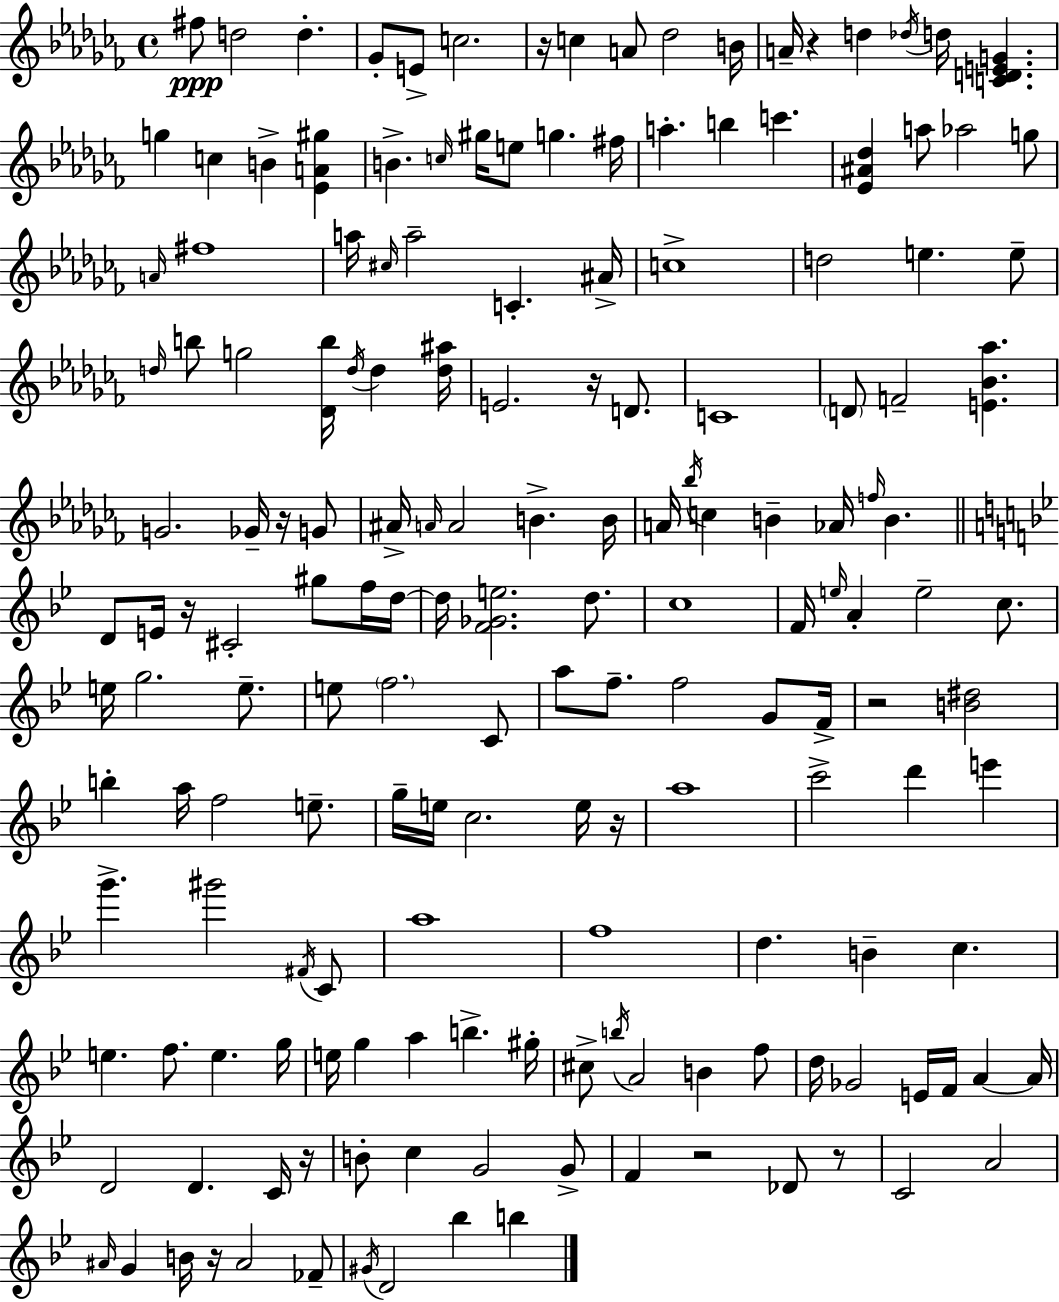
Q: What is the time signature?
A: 4/4